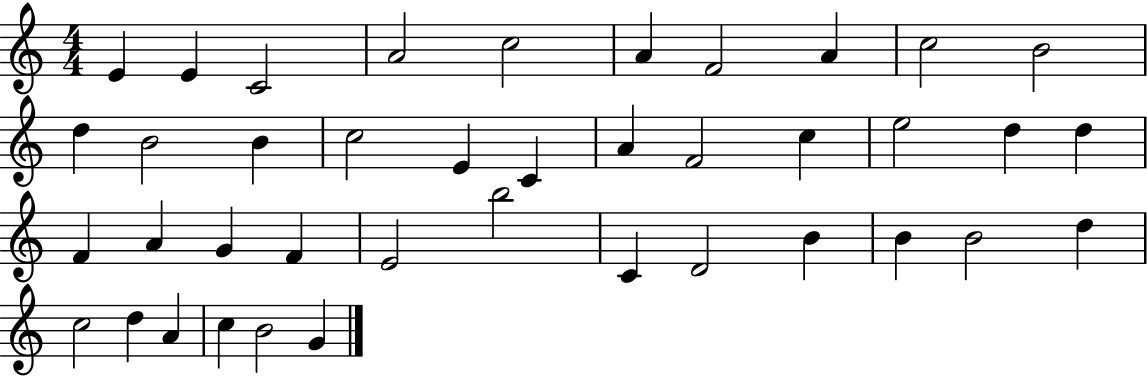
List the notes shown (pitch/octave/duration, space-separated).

E4/q E4/q C4/h A4/h C5/h A4/q F4/h A4/q C5/h B4/h D5/q B4/h B4/q C5/h E4/q C4/q A4/q F4/h C5/q E5/h D5/q D5/q F4/q A4/q G4/q F4/q E4/h B5/h C4/q D4/h B4/q B4/q B4/h D5/q C5/h D5/q A4/q C5/q B4/h G4/q